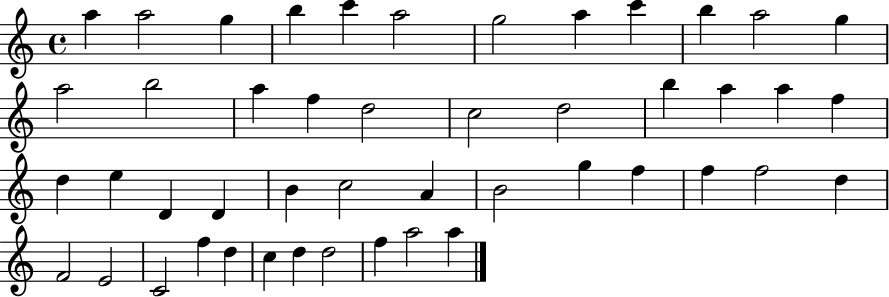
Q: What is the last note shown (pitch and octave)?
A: A5